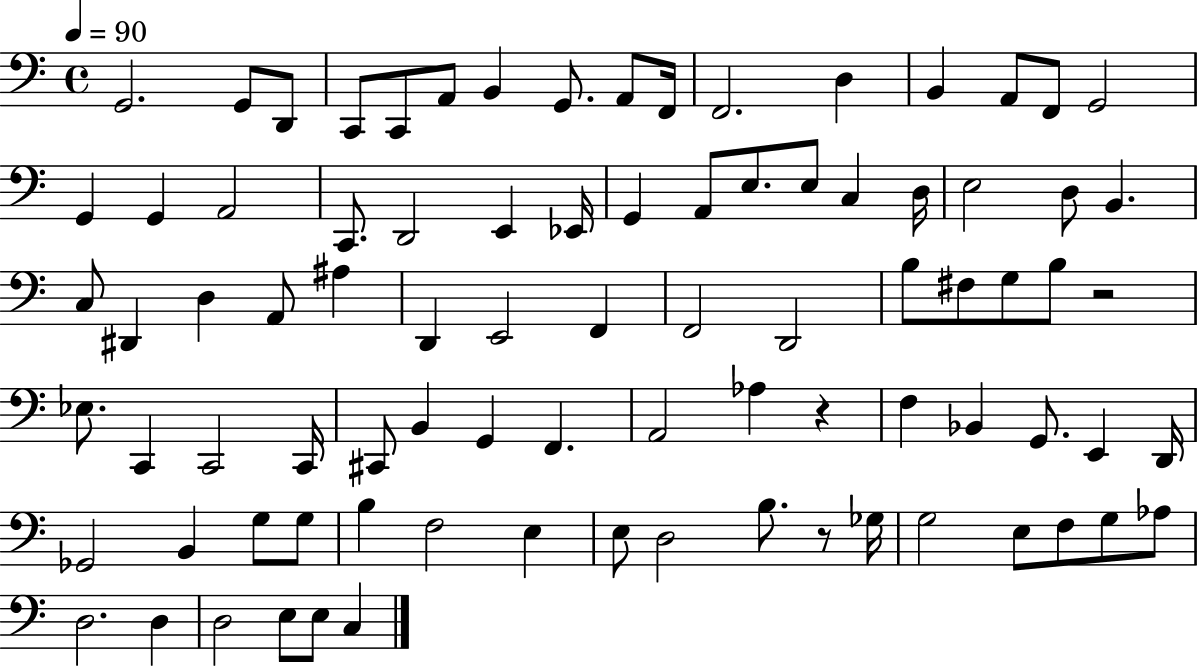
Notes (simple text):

G2/h. G2/e D2/e C2/e C2/e A2/e B2/q G2/e. A2/e F2/s F2/h. D3/q B2/q A2/e F2/e G2/h G2/q G2/q A2/h C2/e. D2/h E2/q Eb2/s G2/q A2/e E3/e. E3/e C3/q D3/s E3/h D3/e B2/q. C3/e D#2/q D3/q A2/e A#3/q D2/q E2/h F2/q F2/h D2/h B3/e F#3/e G3/e B3/e R/h Eb3/e. C2/q C2/h C2/s C#2/e B2/q G2/q F2/q. A2/h Ab3/q R/q F3/q Bb2/q G2/e. E2/q D2/s Gb2/h B2/q G3/e G3/e B3/q F3/h E3/q E3/e D3/h B3/e. R/e Gb3/s G3/h E3/e F3/e G3/e Ab3/e D3/h. D3/q D3/h E3/e E3/e C3/q